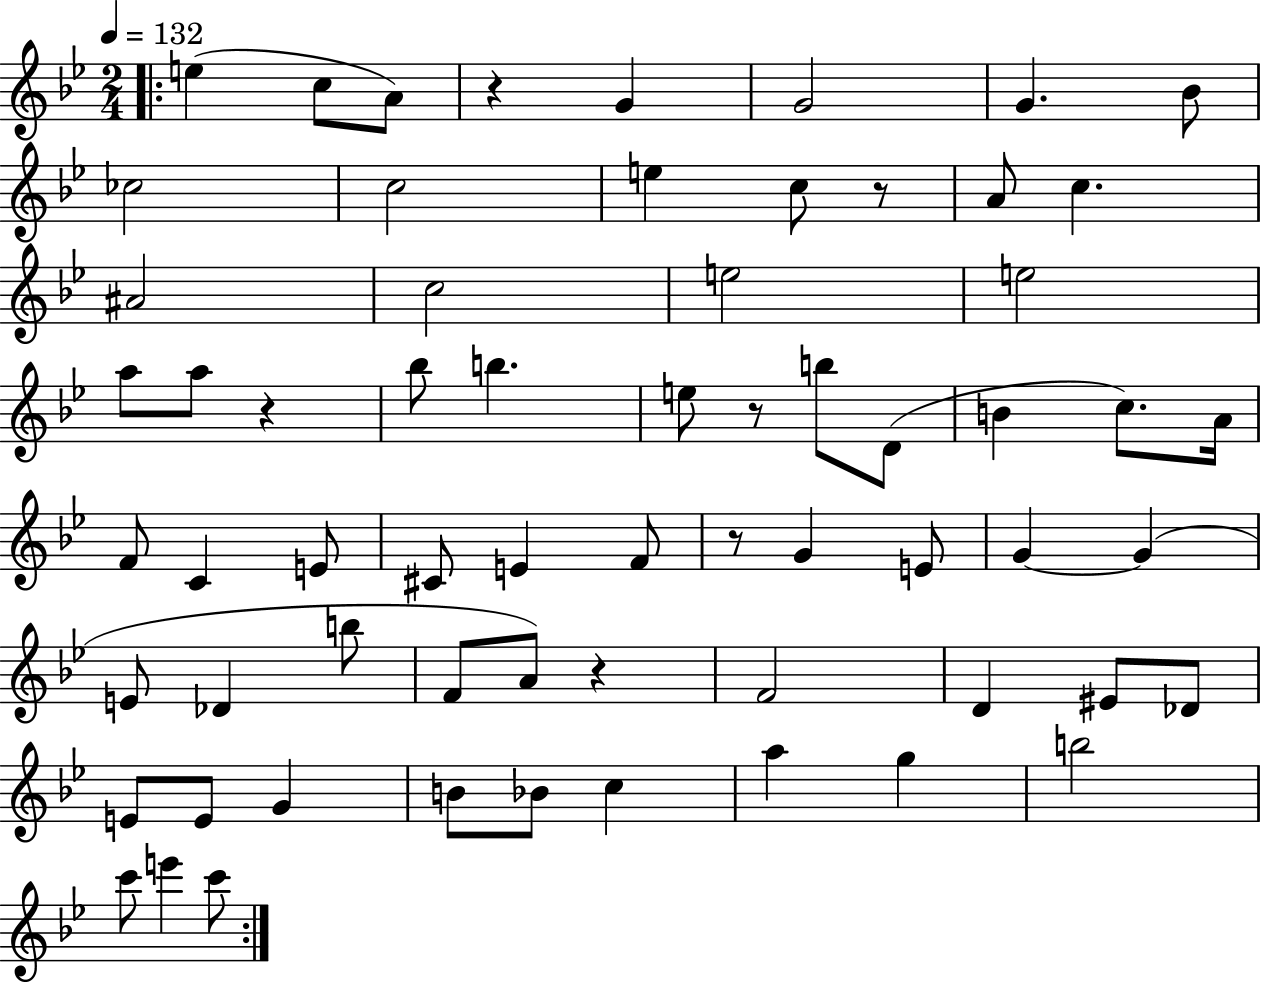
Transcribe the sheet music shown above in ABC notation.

X:1
T:
M:2/4
L:1/8
Q:1/4=132
K:Bb
|: (=e2 c A) | z2 G2 | G4 | G3 B |
_c4 | c4 | =e2 c z | A c3 |
^A4 | c4 | =e4 | =e4 |
a a z2 | b =b3 | =e z =b (D | =B2 c3/2) A/2 |
F C2 =E | ^C =E2 F | z G2 =E | G2- (G2 |
=E _D2 =b | F A) z2 | F4 | D2 ^E _D |
=E =E G2 | =B _B c2 | a2 g2 | =b4 |
c' =e'2 c' :|